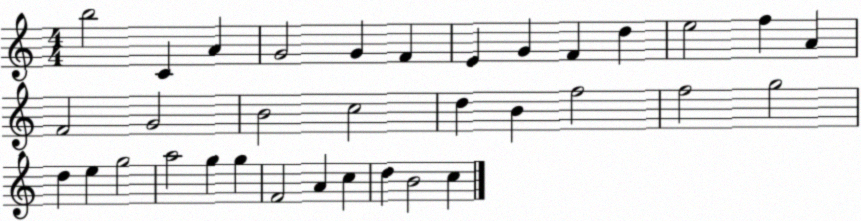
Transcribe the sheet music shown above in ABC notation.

X:1
T:
M:4/4
L:1/8
K:C
b4 C2 A2 | G4 G2 F2 | E2 G2 F2 d2 | e4 f2 A2 |
F4 G4 | B4 c4 | d2 B2 f4 | f4 g4 |
d2 e2 g4 | a4 g2 g2 | F4 A2 c2 | d2 B4 c2 |]